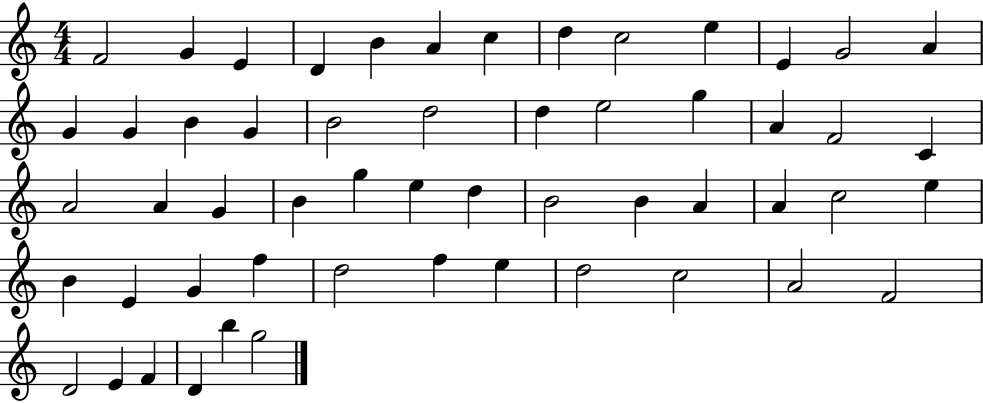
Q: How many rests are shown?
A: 0